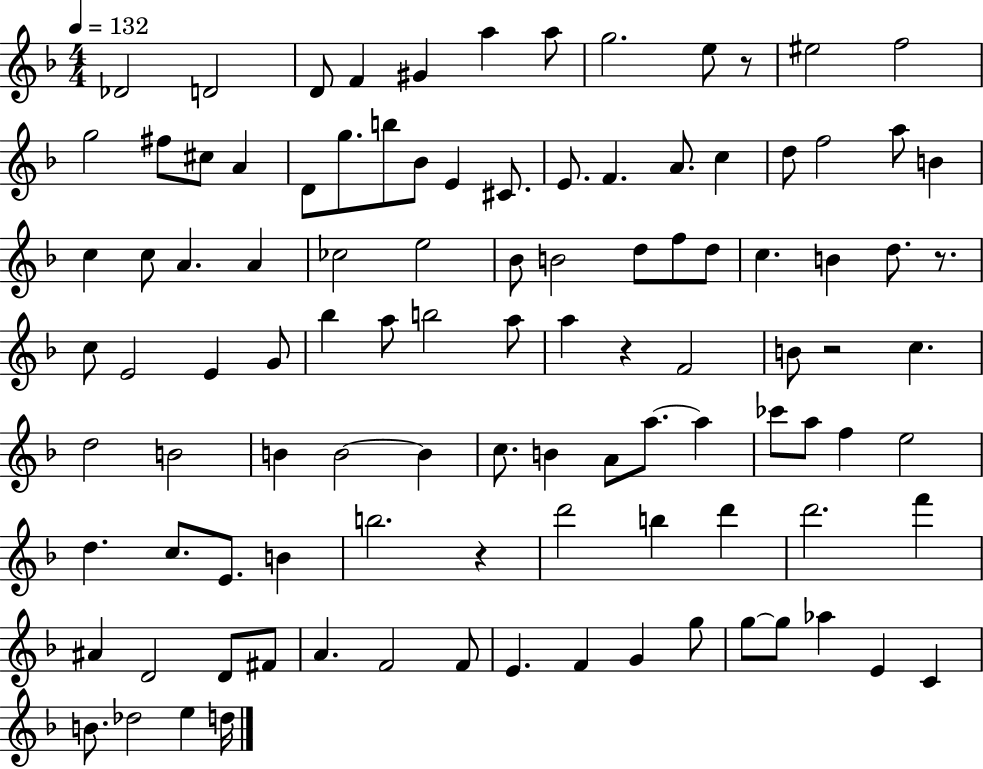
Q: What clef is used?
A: treble